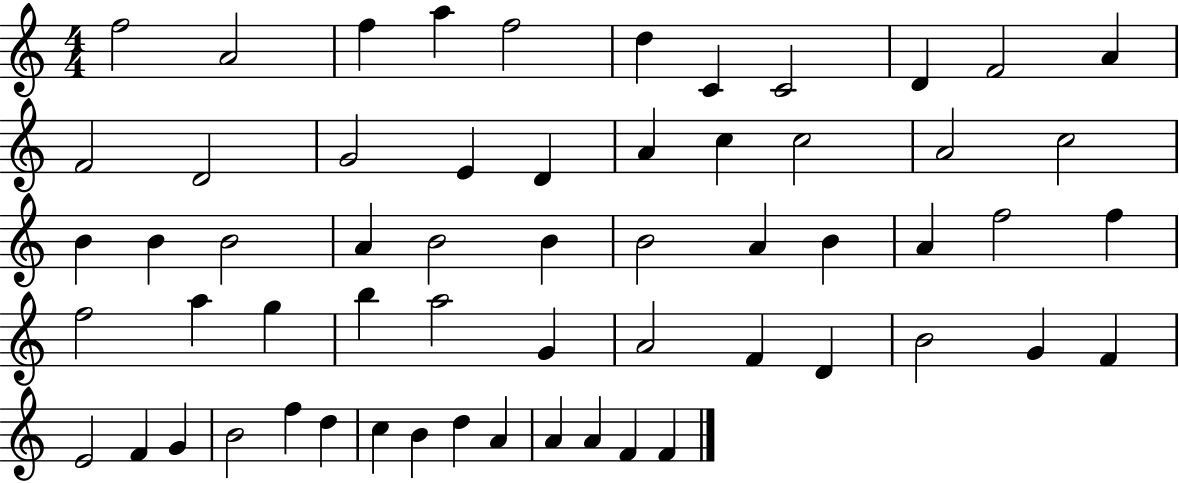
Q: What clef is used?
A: treble